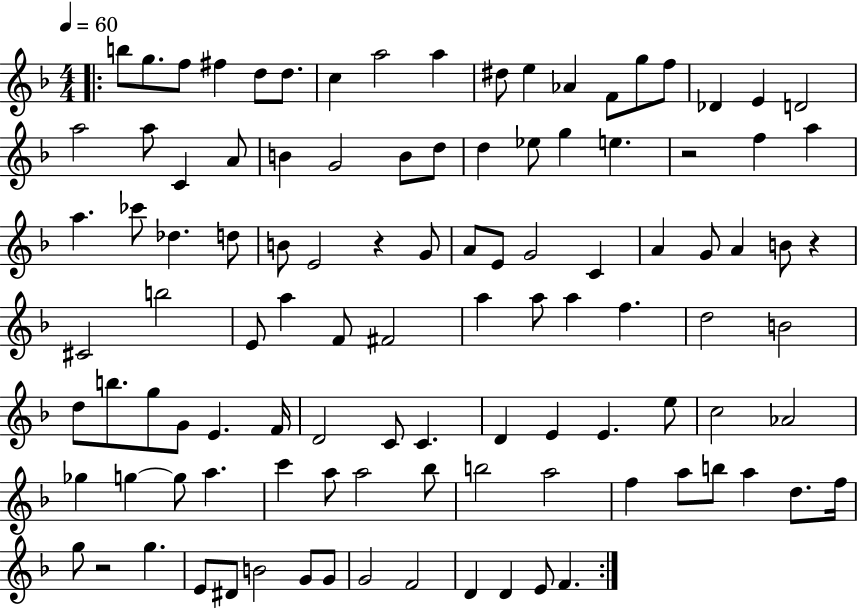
{
  \clef treble
  \numericTimeSignature
  \time 4/4
  \key f \major
  \tempo 4 = 60
  \repeat volta 2 { \bar ".|:" b''8 g''8. f''8 fis''4 d''8 d''8. | c''4 a''2 a''4 | dis''8 e''4 aes'4 f'8 g''8 f''8 | des'4 e'4 d'2 | \break a''2 a''8 c'4 a'8 | b'4 g'2 b'8 d''8 | d''4 ees''8 g''4 e''4. | r2 f''4 a''4 | \break a''4. ces'''8 des''4. d''8 | b'8 e'2 r4 g'8 | a'8 e'8 g'2 c'4 | a'4 g'8 a'4 b'8 r4 | \break cis'2 b''2 | e'8 a''4 f'8 fis'2 | a''4 a''8 a''4 f''4. | d''2 b'2 | \break d''8 b''8. g''8 g'8 e'4. f'16 | d'2 c'8 c'4. | d'4 e'4 e'4. e''8 | c''2 aes'2 | \break ges''4 g''4~ g''8 a''4. | c'''4 a''8 a''2 bes''8 | b''2 a''2 | f''4 a''8 b''8 a''4 d''8. f''16 | \break g''8 r2 g''4. | e'8 dis'8 b'2 g'8 g'8 | g'2 f'2 | d'4 d'4 e'8 f'4. | \break }
}